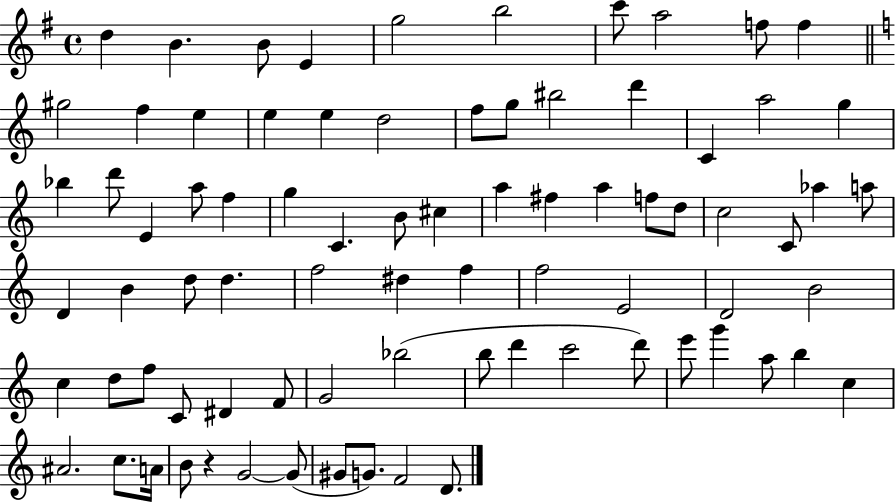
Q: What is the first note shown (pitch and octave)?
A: D5